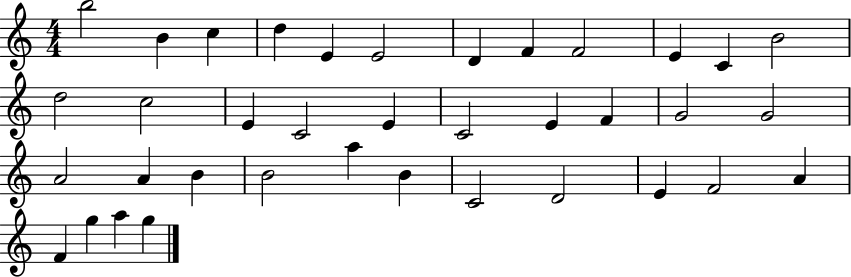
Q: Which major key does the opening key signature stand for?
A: C major